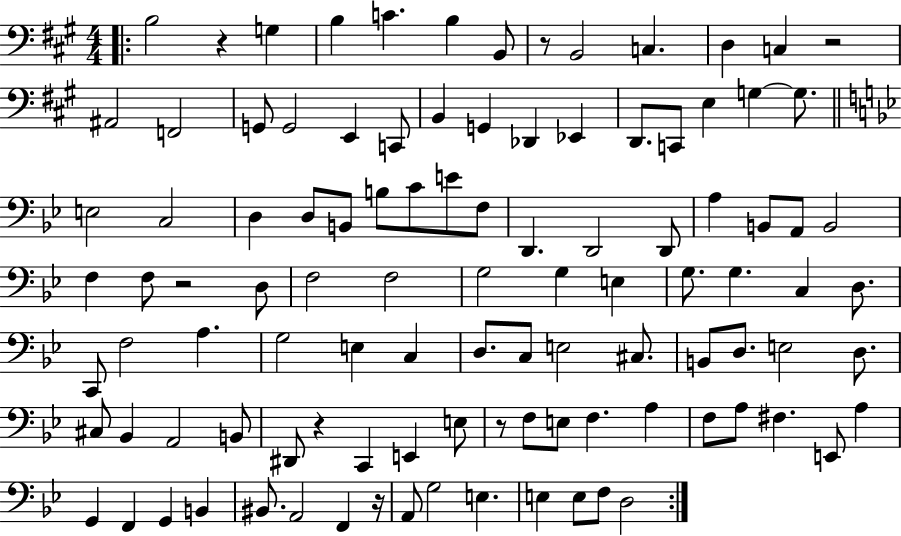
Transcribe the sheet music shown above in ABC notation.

X:1
T:
M:4/4
L:1/8
K:A clef=bass
|: B,4 z2 =G,2 | B,2 =C3 B,2 B,, | z B,,4 =C,3 | D,2 =C,2 z4 |
^A,,4 =F,,4 | =G,, =G,,4 E,,2 =C,, | B,,2 =G,,2 _D,,2 _E,,2 | D,,3/2 =C,, E,2 =G,2- =G,3/2 ||
K:Gm clef=bass
=E,4 C,4 | D,2 D, =B,, =B, C =E F, | D,,3 D,,4 D,, | A,2 =B,, A,, =B,,4 |
F,2 F, z4 D, | F,4 F,4 | G,4 G,2 =E,2 | G,3/2 G,3 C,2 D,3/2 |
C,, F,4 A,3 | G,4 =E,2 C,2 | D,3/2 C, =E,4 ^C,3/2 | =B,, D,3/2 =E,4 D,3/2 |
^C, B,,2 A,,4 =B,, | ^D,, z2 C,,2 =E,,2 =E, | z F, =E, F,3 A,2 | F, A, ^F,3 =E,, A,2 |
G,,2 F,,2 G,,2 =B,,2 | ^B,,3/2 A,,4 F,,2 z/2 | A,, G,4 =E,3 | =E,2 =E, F, D,4 :|